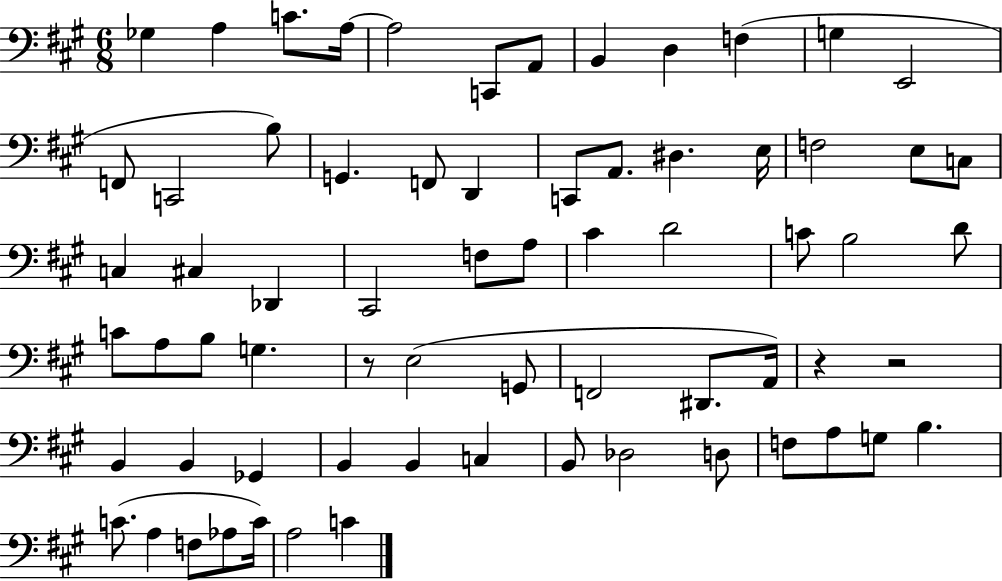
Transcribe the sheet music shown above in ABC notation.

X:1
T:
M:6/8
L:1/8
K:A clef=bass
_G,2 A,2 =C3/2 A,/2- | A,4 =C,, A,, | B,,2 D,2 (=F,2 | =G,2 E,,4 |
=F,, =C,,4 B,) | =G,,3 =F,, D,,2 | =C,, A,,3/2 ^D,3 E,/2 | =F,4 E, =C, |
=C,2 ^C,2 _D,,2 | C,,4 =F, A, | C2 D4 | =C B,4 D |
=C A, B, =G,3 | z (E,4 =G,, | =F,,4 ^D,,3/2 A,,/2) | z2 z4 |
B,,2 B,,2 _G,,2 | B,,2 B,,2 =C,2 | B,, _D,4 =D, | =F, A, =G, B,3 |
(=C3/2 A,2 =F, _A, =C/2) | A,4 =C2 |]